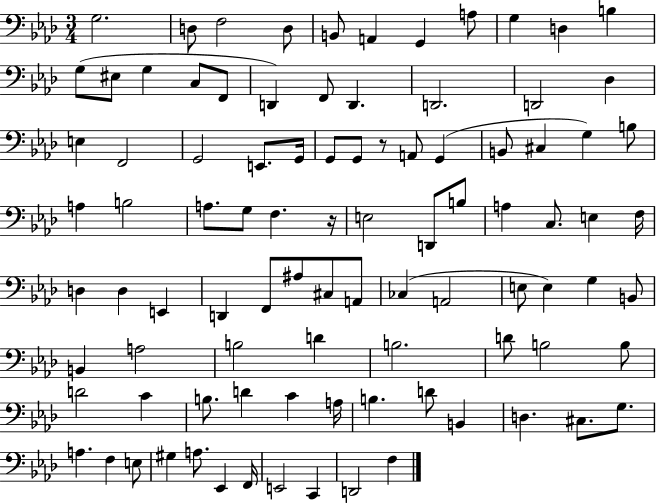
X:1
T:
M:3/4
L:1/8
K:Ab clef=bass
G,6 | =D, F,4 =D, | =B,, =A,,2 G,,2 =A, | G,2 =D,2 =B,2 |
(G, ^E, G,2 C, F,, | =D,,2) F,, =D,,3 | =D,,6 | =D,,4 _D,2 |
=E,2 F,,4 | G,,4 =E,,3/2 G,,/2 | G,, G,, z =A,, (G,,2 | =B,, ^C,2 G,2) =B, |
=A,2 =B,4 | =A,3/2 G, F,3 z/2 | =E,4 =D,, =B, | =A,2 C,3/2 =E,2 F,/2 |
=D,2 =D,2 =E,,2 | =D,,2 F,, ^A, ^C, =A,, | (_C,2 =A,,4 | =E, =E,2) G,2 =B,, |
=B,,2 =A,4 | =B,4 =D2 | =B,6 | =D =B,4 =B, |
=D4 C2 | =B,3/2 =D2 C2 =A,/2 | =B,3 =D =B,,2 | =D,3 ^C,3/2 G,3/2 |
=A,3 F,2 =E, | ^G,2 =A,3/2 E,,2 F,,/2 | =E,,4 C,,2 | =D,,4 F,2 |]